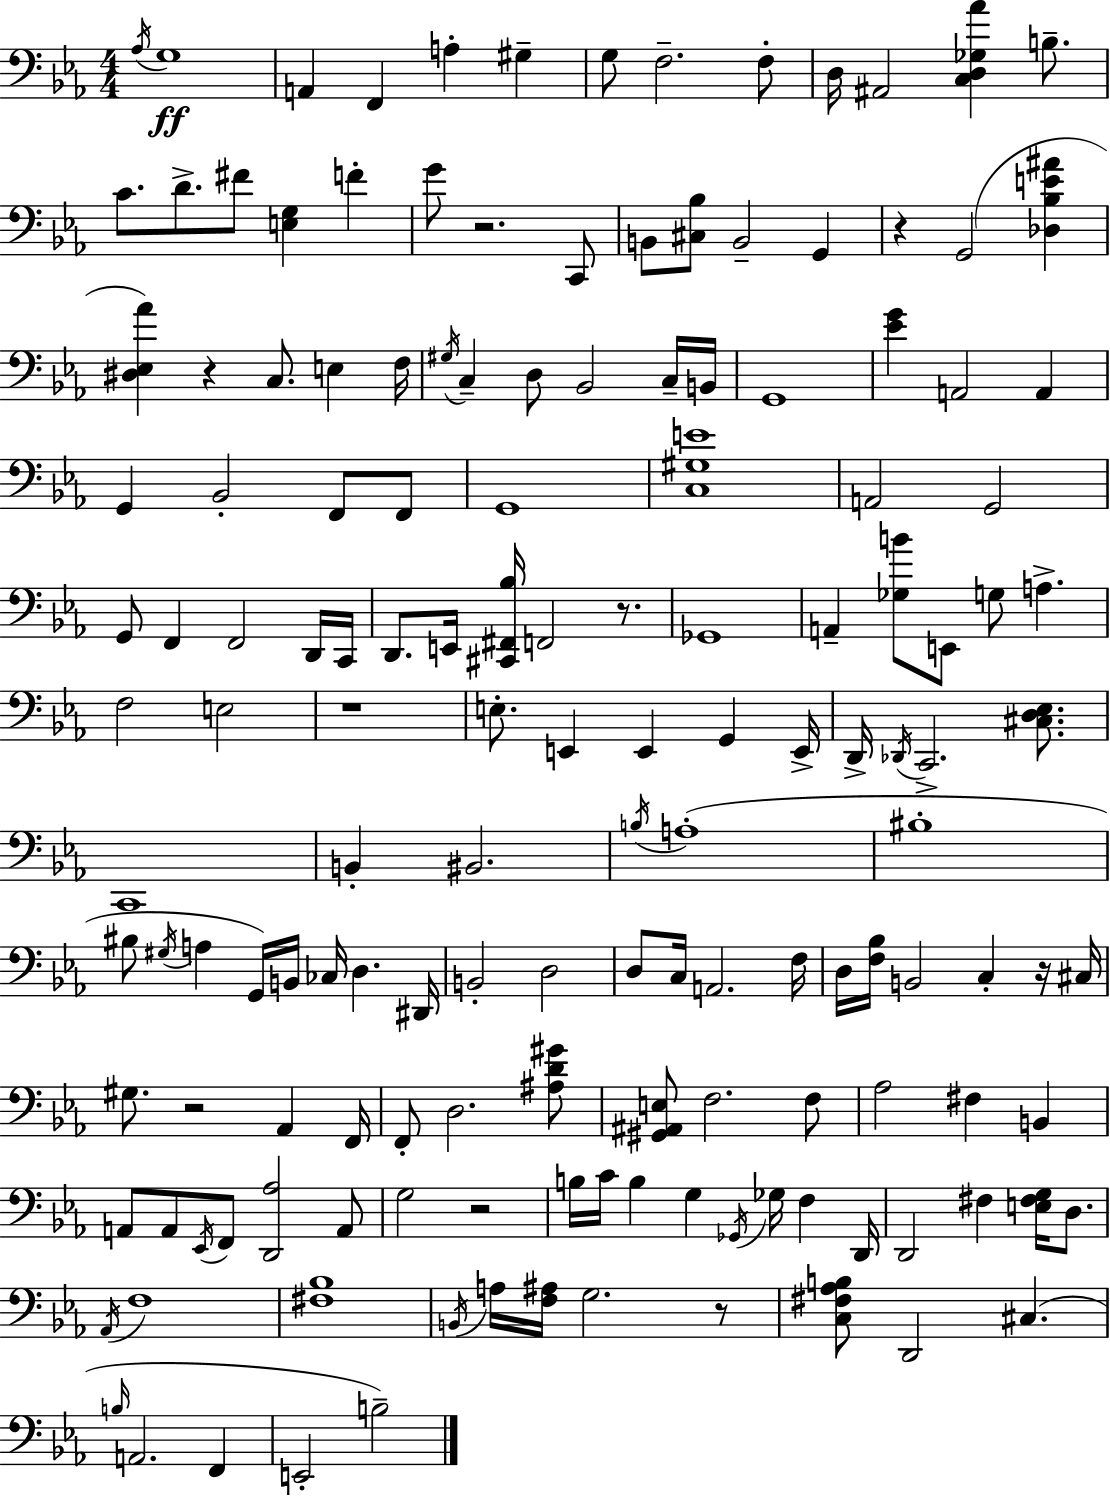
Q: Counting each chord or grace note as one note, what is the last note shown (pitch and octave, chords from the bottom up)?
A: B3